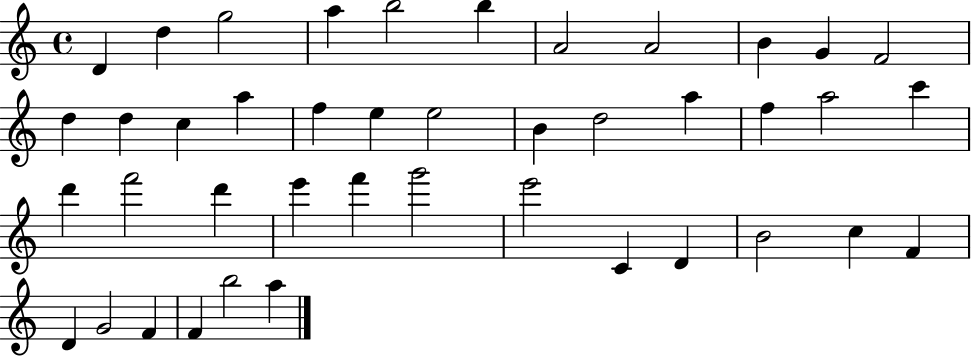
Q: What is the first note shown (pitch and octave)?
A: D4